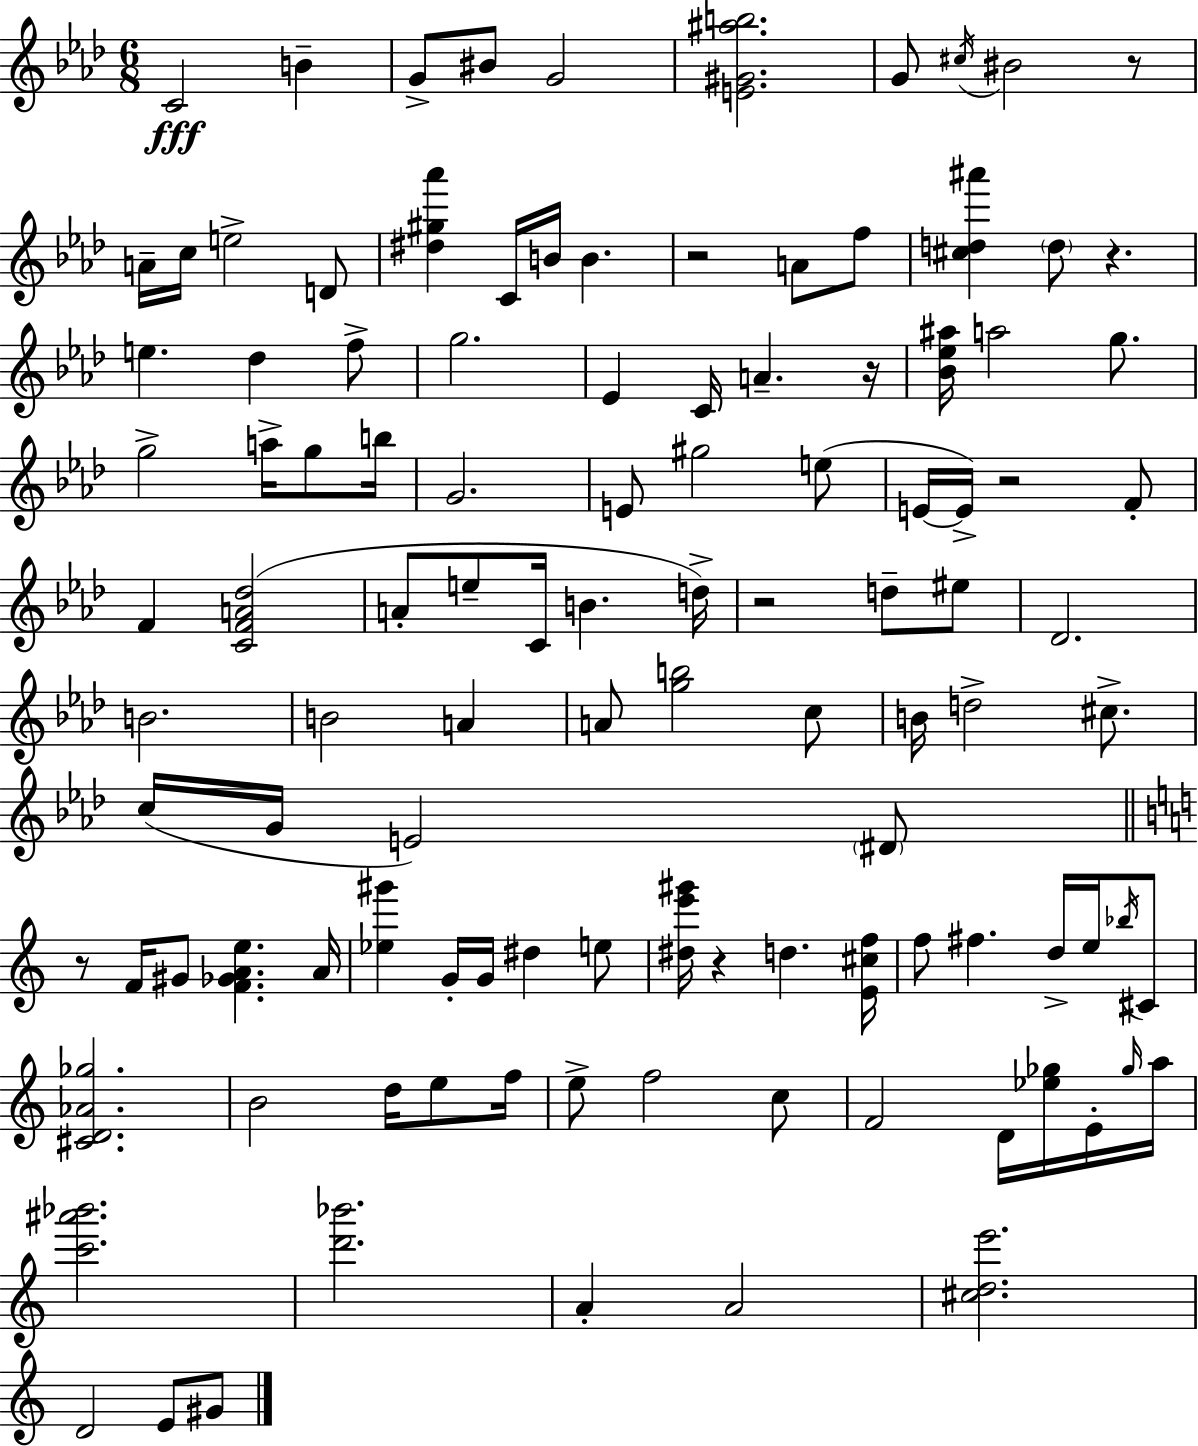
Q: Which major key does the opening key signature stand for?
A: Ab major